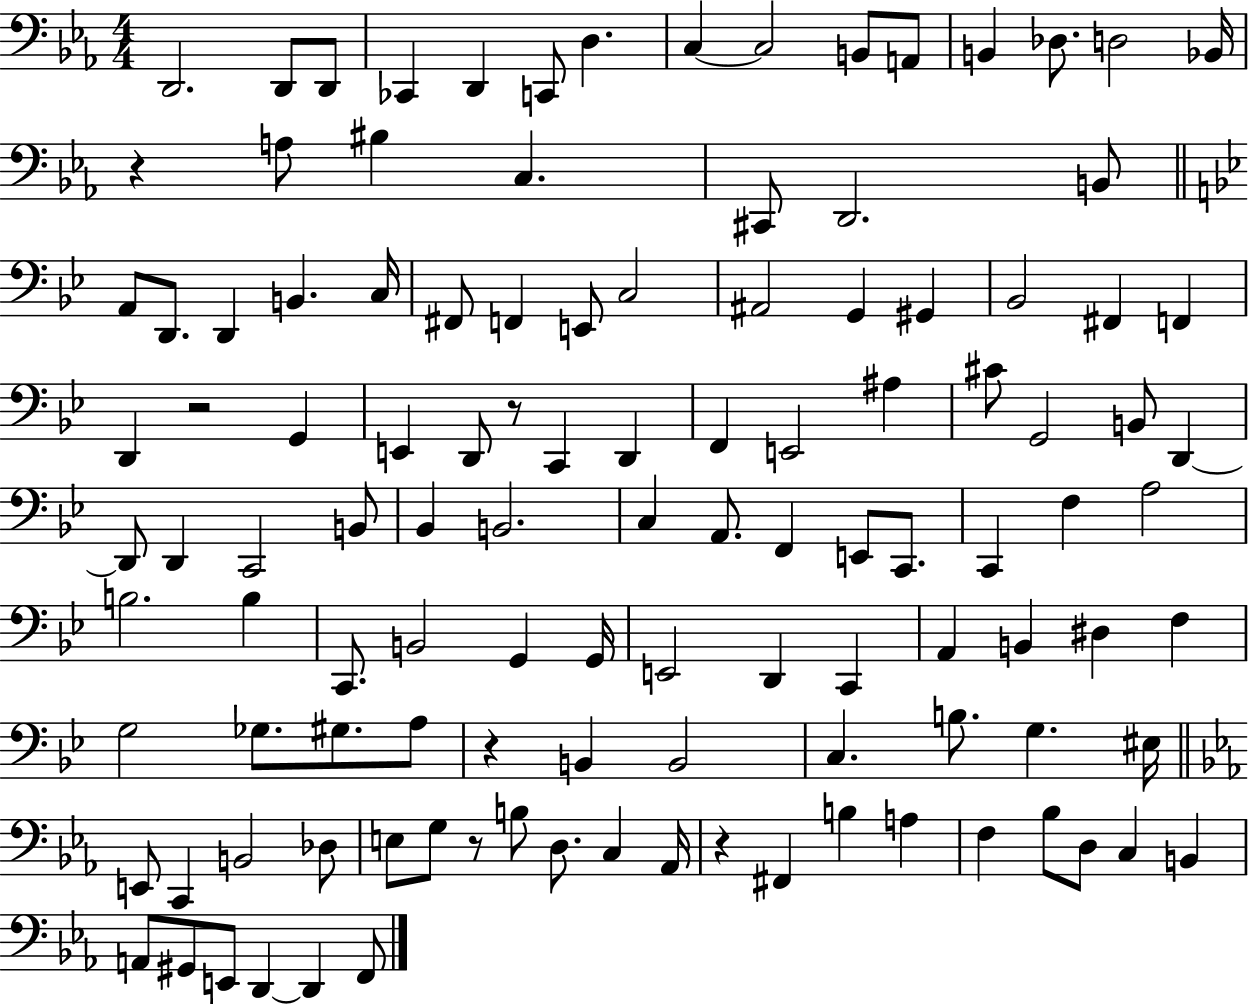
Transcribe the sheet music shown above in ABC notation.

X:1
T:
M:4/4
L:1/8
K:Eb clef=bass
D,,6 D,, D,, | _C,,2 D,,2 =C,, D,3 | C,2- C,4 =B,, =A,, | =B,,2 _D,3/2 =D,4 _B,,/2 |
z2 =A, ^B,2 C,3 | ^C,, D,,6 =B,, ||
K:Bb clef=bass
A,, D,,3/2 D,,2 =B,,3 C,/2 | ^F,, =F,,2 =E,, C,4 | ^A,,4 G,,2 ^G,,2 | B,,4 ^F,,2 =F,,2 |
D,,2 z4 G,,2 | =E,,2 D,, z C,,2 D,,2 | F,,2 =E,,4 ^A,2 | ^C G,,4 =B,, D,,2- |
D,, D,,2 C,,4 =B,, | B,,2 =B,,6 | C,2 A,,3/2 F,,2 =E,, C,,3/2 | C,,2 F,2 A,4 |
=B,6 =B,2 | C,,3/2 =B,,4 G,,2 G,,/2 | =E,,4 D,,2 C,,2 | A,,2 =B,,2 ^D,2 F,2 |
G,4 _G,3/2 ^G,3/2 A, | z2 =B,,2 =B,,4 | C,3 =B,3/2 G,3 ^E,/2 ||
K:Eb clef=bass
=E,, C,,2 =B,,4 _D, | =E, G, z =B, D,3/2 C,2 A,,/2 | z2 ^F,,2 =B,2 =A,2 | F,2 B, D, C,2 =B,,2 |
=A,, ^G,, =E,, D,,2- D,,2 F,, |]